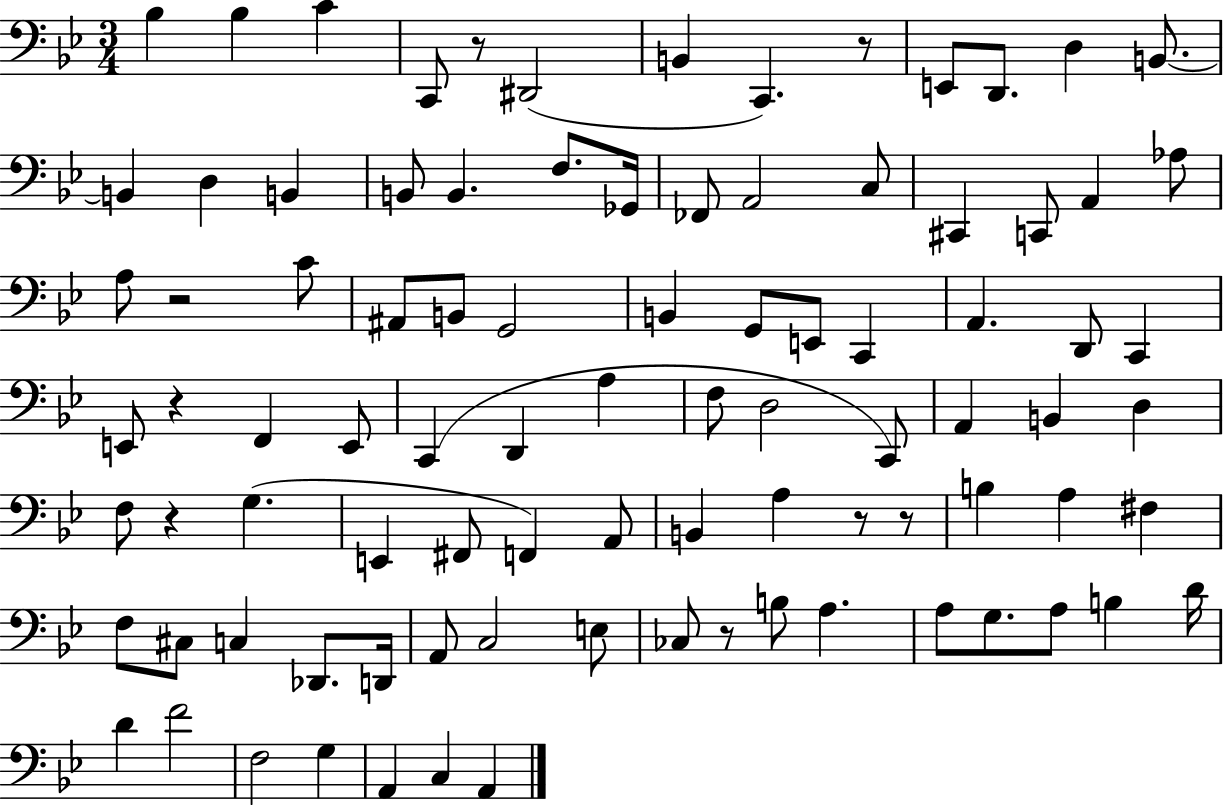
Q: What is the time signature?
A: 3/4